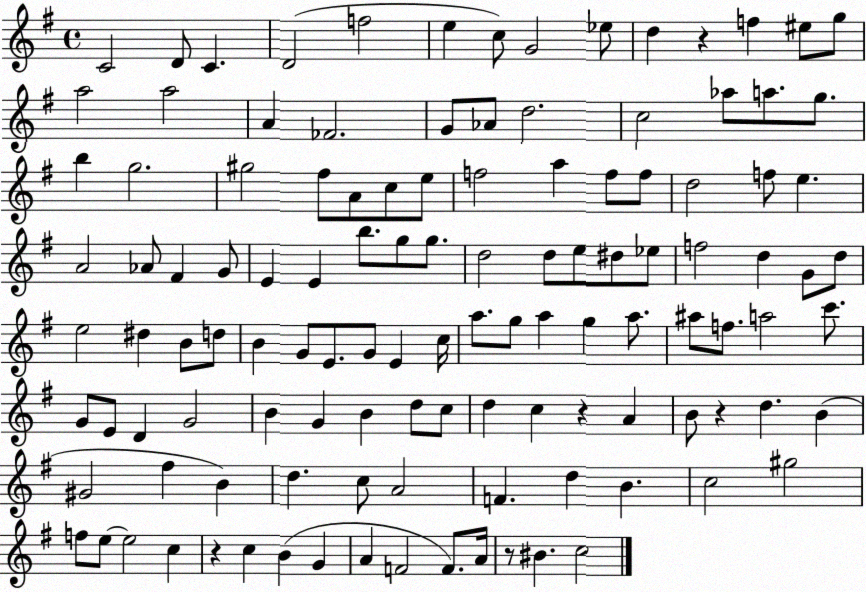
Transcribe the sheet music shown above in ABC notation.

X:1
T:
M:C
L:1/8
K:G
C4 D C3 | (D4 =f4 | e2 c) G4 _e | d2 z2 =f2 ^e g |
a4 a4 | A2 _F6 | G _A d6 | c4 _a =a3/2 g3/2 |
b2 g6 | ^g4 f A c e | =f4 a2 =f =f | d4 =f e3 |
A4 _A F2 G | E2 E2 b3/2 g g3/2 | d4 d e ^d _e | =f4 d2 G d |
e4 ^d2 B =d | B2 G E3/2 G E2 c/2 | a3/2 g a2 g2 a3/2 | ^a =f3/2 =a4 c'3/2 |
G E D2 G4 | B2 G2 B2 d c | d2 c2 z2 A2 | B z2 d3 (B2 |
^G4 f2 B2) | d3 c A4 | =F3 d2 B3 | c4 ^g4 |
=f e- e4 c2 | z2 c2 (B2 G2 | A2 =F4 =F3/2) A/2 | z ^B3 c4 |]